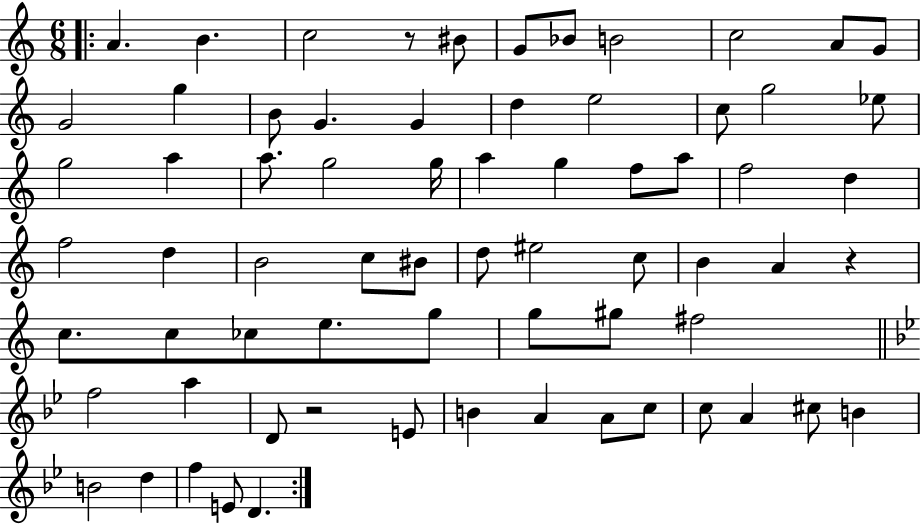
{
  \clef treble
  \numericTimeSignature
  \time 6/8
  \key c \major
  \repeat volta 2 { \bar ".|:" a'4. b'4. | c''2 r8 bis'8 | g'8 bes'8 b'2 | c''2 a'8 g'8 | \break g'2 g''4 | b'8 g'4. g'4 | d''4 e''2 | c''8 g''2 ees''8 | \break g''2 a''4 | a''8. g''2 g''16 | a''4 g''4 f''8 a''8 | f''2 d''4 | \break f''2 d''4 | b'2 c''8 bis'8 | d''8 eis''2 c''8 | b'4 a'4 r4 | \break c''8. c''8 ces''8 e''8. g''8 | g''8 gis''8 fis''2 | \bar "||" \break \key g \minor f''2 a''4 | d'8 r2 e'8 | b'4 a'4 a'8 c''8 | c''8 a'4 cis''8 b'4 | \break b'2 d''4 | f''4 e'8 d'4. | }
}